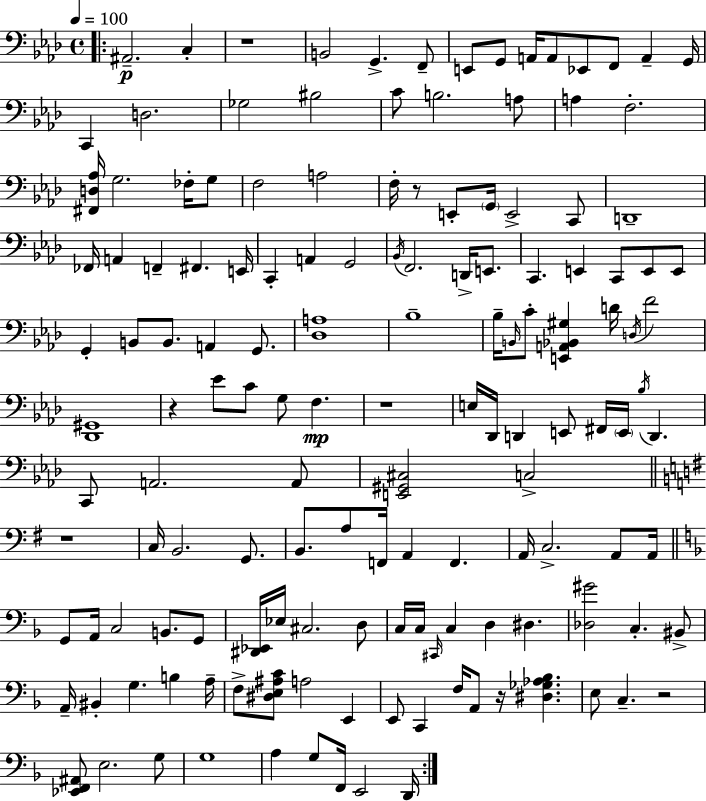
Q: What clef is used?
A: bass